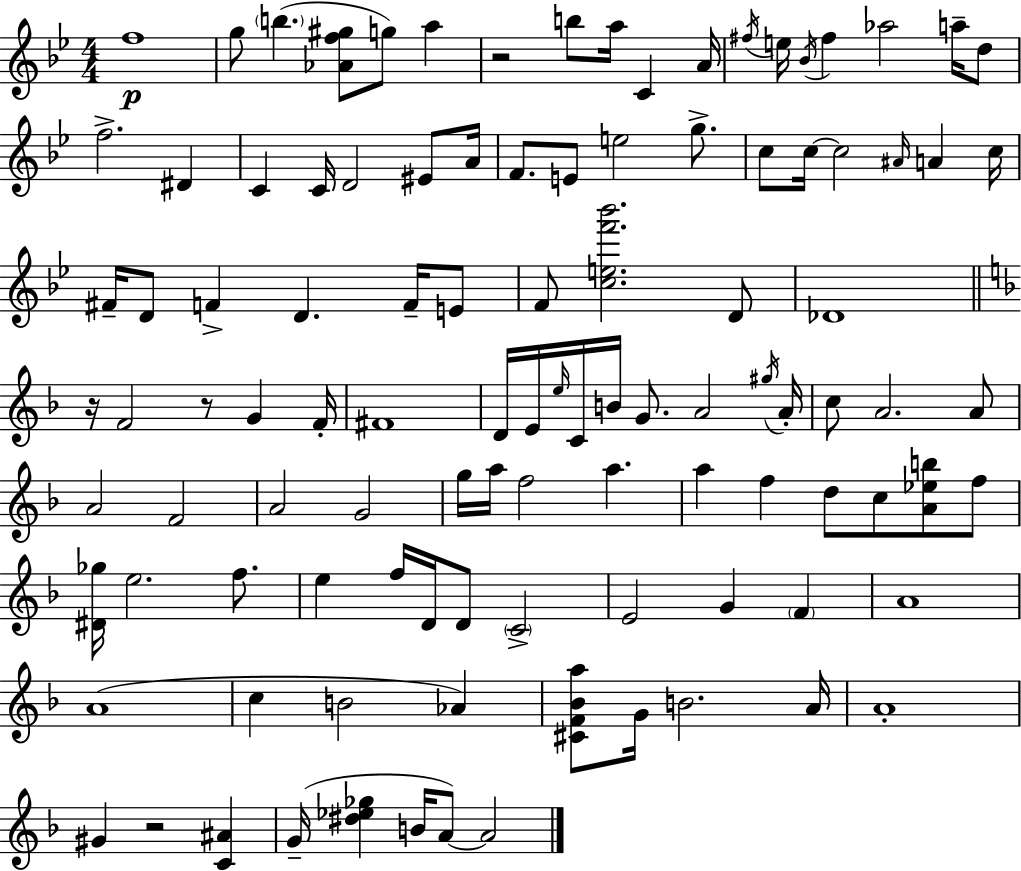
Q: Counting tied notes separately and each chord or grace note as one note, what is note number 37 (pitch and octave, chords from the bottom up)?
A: F4